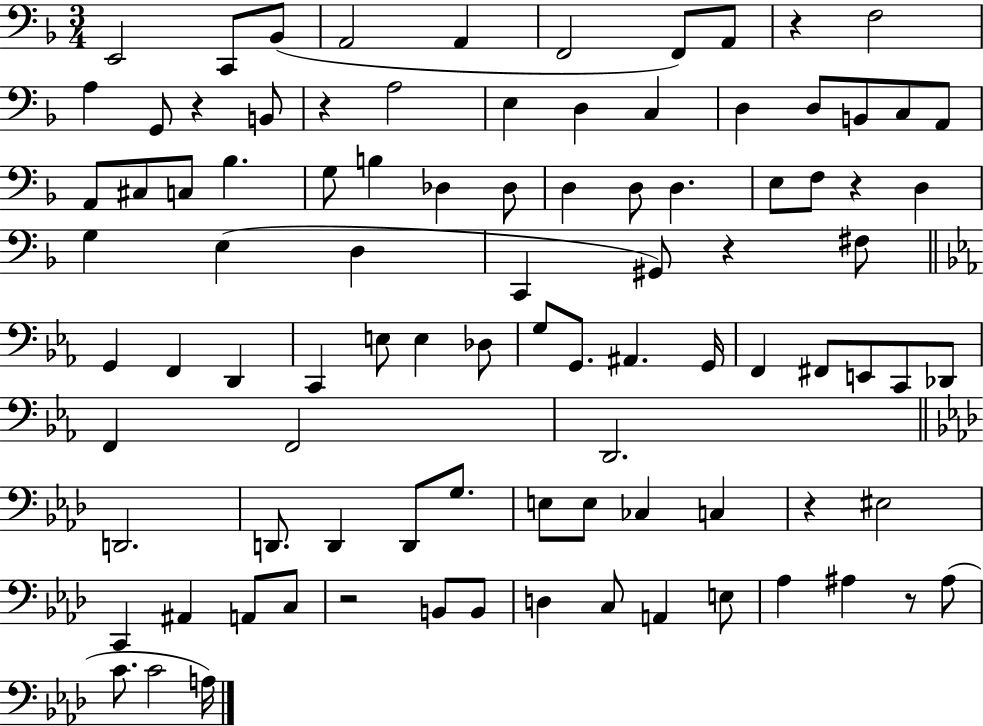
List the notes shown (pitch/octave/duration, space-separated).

E2/h C2/e Bb2/e A2/h A2/q F2/h F2/e A2/e R/q F3/h A3/q G2/e R/q B2/e R/q A3/h E3/q D3/q C3/q D3/q D3/e B2/e C3/e A2/e A2/e C#3/e C3/e Bb3/q. G3/e B3/q Db3/q Db3/e D3/q D3/e D3/q. E3/e F3/e R/q D3/q G3/q E3/q D3/q C2/q G#2/e R/q F#3/e G2/q F2/q D2/q C2/q E3/e E3/q Db3/e G3/e G2/e. A#2/q. G2/s F2/q F#2/e E2/e C2/e Db2/e F2/q F2/h D2/h. D2/h. D2/e. D2/q D2/e G3/e. E3/e E3/e Cb3/q C3/q R/q E#3/h C2/q A#2/q A2/e C3/e R/h B2/e B2/e D3/q C3/e A2/q E3/e Ab3/q A#3/q R/e A#3/e C4/e. C4/h A3/s